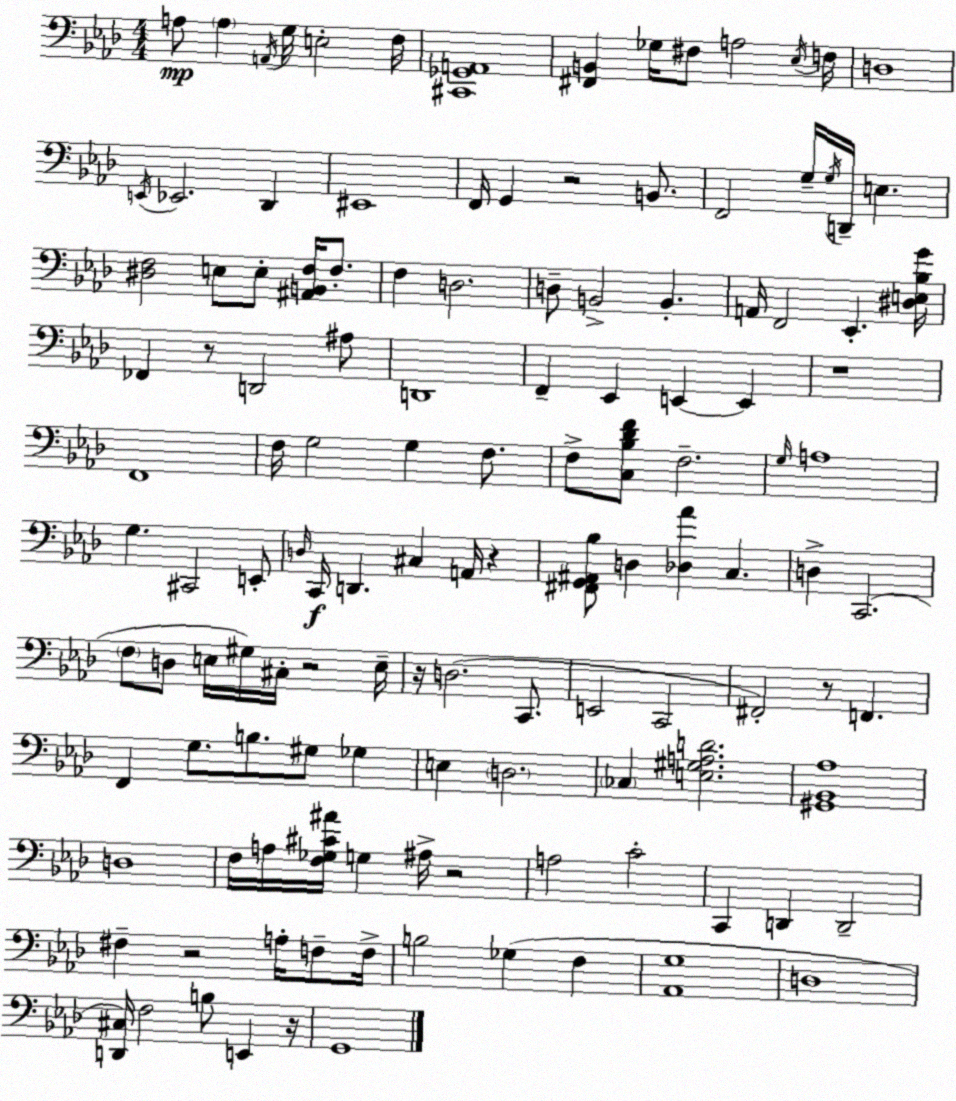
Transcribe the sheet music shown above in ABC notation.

X:1
T:
M:4/4
L:1/8
K:Ab clef=bass
!mp!=A, =A,2 {/=A,,/2} G,/2 .=E,4 F,/2 | [^C,,_G,,=A,,]8 | [^F,,=B,,]2 _G,/2 ^F, =A,4 {/E,/2} =F,/2 | =D,8 |
{/=E,,/2} _E,,6 D,,2 | ^E,,8 | F,,/2 G,,2 z4 =B,,3/2 | F,,4 !tenuto!G,/2 {/G,/2} !tenuto!=D,,/2 =E,3 |
[^D,F,]4 =E, .=E, [^A,,=B,,F,]/2 .F,3/2 | F,2 =D,6 | !tenuto!=D, !accent!=B,,4 .=B,,3 | =A,,/2 F,,4 .E,,3 [^D,=E,B,G]/2 |
_F,,2 z =D,,4 ^A, | =D,,8 | !tenuto!F,,2 E,,2 =E,,2- =E,,2 | z8 |
F,,8 | F,/2 G,4 G,2 F,3/2 | !accent!F, [C,B,DF] !tenuto!F,6 | {G,/2} =A,8 |
G,3 ^C,,4 .=E,, | {=D,/2} !f!C,,/2 =D,,3 ^C,2 =A,,/2 z2 | [^F,,G,,^A,,B,] =D,2 [_D,_A]2 C,3 | !accent!=D,2 (C,,6 |
F, =D, =E,/2 ^G,/2) .^C,/2 z4 !tenuto!=E,/2 | z/2 (=D,6 C,,3/2 | =E,,4 C,,4 | .^F,,4) z =F,,3 |
F,,2 G,3/2 =B,3/2 ^G, _G,2 | =E,2 =D,6 | _C,2 [=E,^G,=A,=D]6 | [^G,,B,,A,]8 |
=D,8 | F,/2 =A,/2 [F,_G,^C^A]/2 =G,2 !accent!^A,/2 z4 | =A,4 .C4 | C,,2 =D,,2 !tenuto!=D,,4 |
!tenuto!^F,2 z4 .=A,/2 !tenuto!=F, !accent!=F,/2 | =B,4 (_G,2 F,2 | [A,,G,]8 | =D,8 |
[=D,,^C,]/2) F,4 =B, =E,,2 z/2 | G,,8 |]